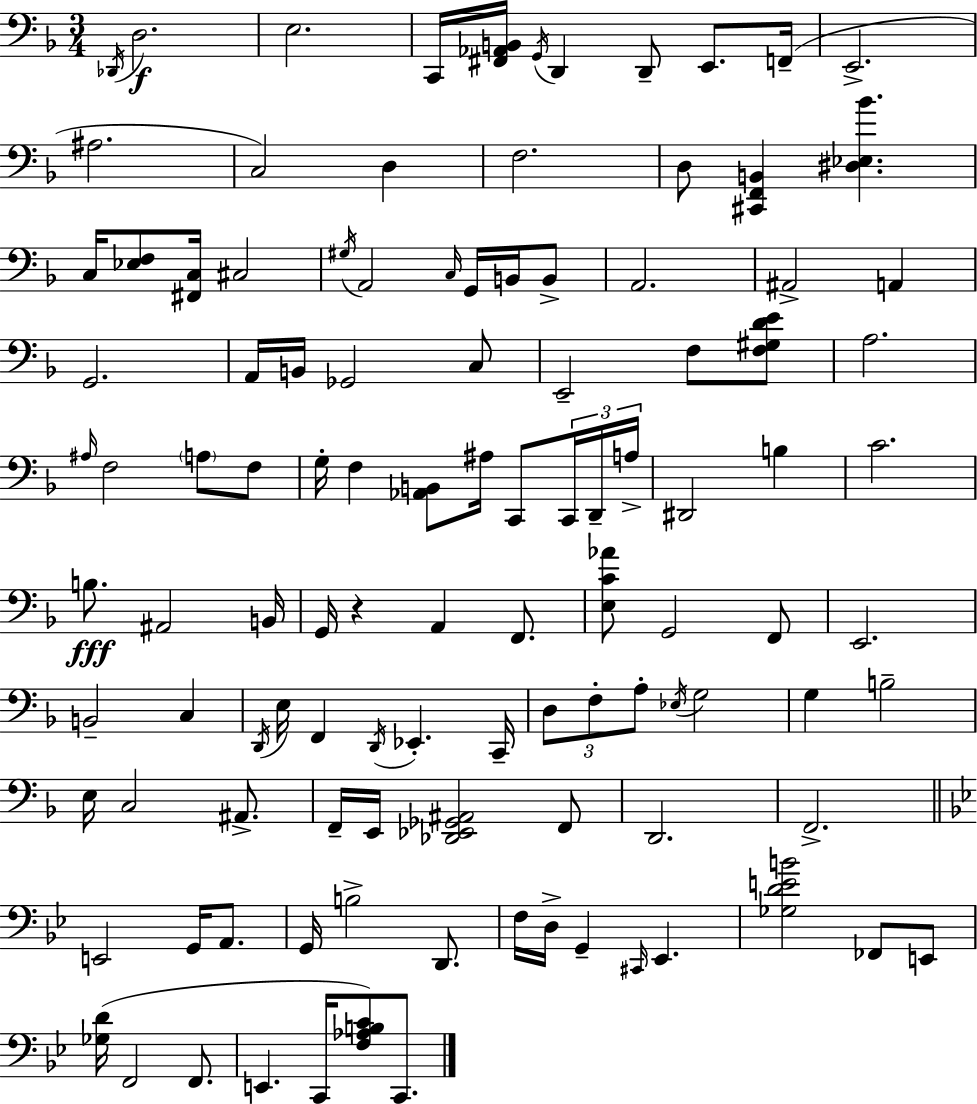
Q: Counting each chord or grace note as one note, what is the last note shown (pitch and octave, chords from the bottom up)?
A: C2